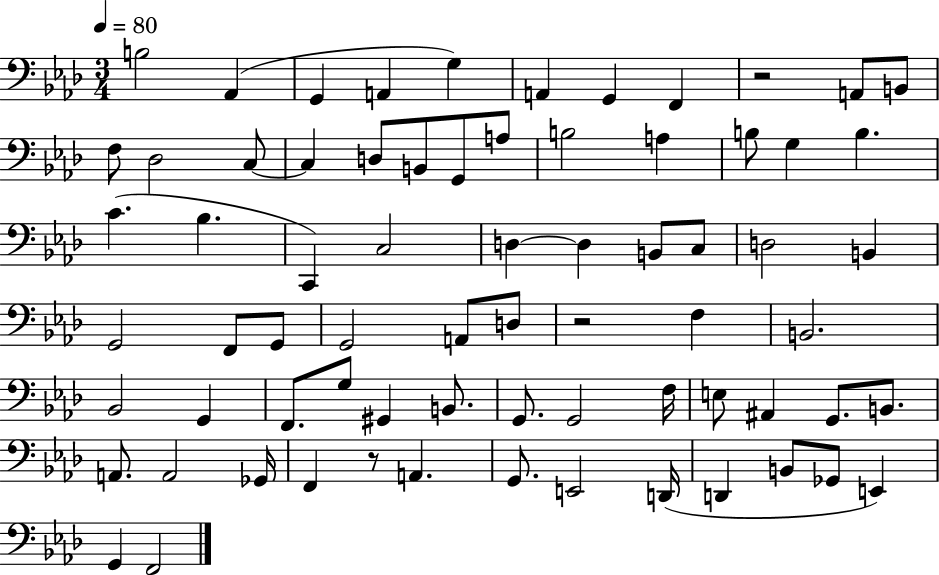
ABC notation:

X:1
T:
M:3/4
L:1/8
Q:1/4=80
K:Ab clef=bass
=B,4 (A,,2 | G,,2 =A,,2 G,2) | =A,,2 G,,2 F,,2 | z4 =A,, =B,, |
F, D,4 C,- | C,2 =D, =B,, G,, =A, | =B,4 =A,2 | =B, G,2 =B,3 |
(C3 B,3 | C,,2) C,4 | =D,2- =D,2 =B,, C, | =D,4 =B,,2 |
G,,4 F,, G,, | G,,4 =A,, =D, | z4 F,2 | =B,,6 |
B,,4 G,,2 | F,,3/2 G, ^G,,2 =B,,3/2 | G,,3/2 G,,4 F,/2 | =E, ^A,,2 G,,3/2 =B,,3/2 |
=A,,3/2 =A,,4 _G,,/2 | F,,2 z =A,,3 | G,,3/2 =E,,4 (=D,,/2 | =D,,2 =B,, _G,, =E,,2) |
G,,2 F,,4 |]